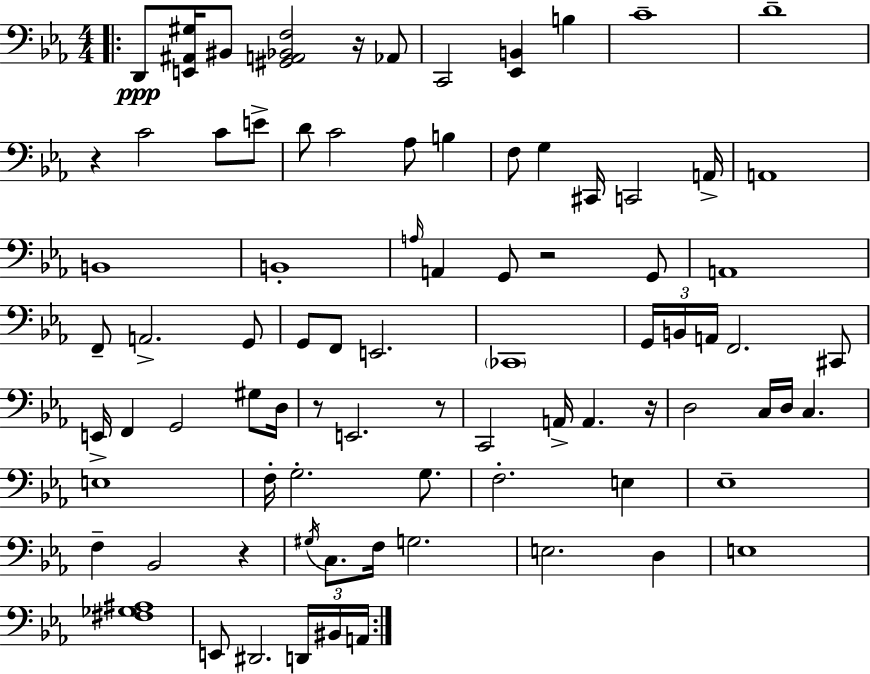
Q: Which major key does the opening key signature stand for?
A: Eb major